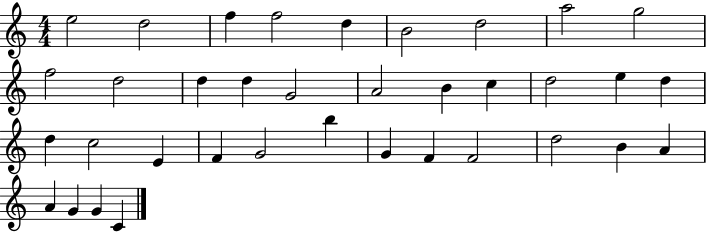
X:1
T:
M:4/4
L:1/8
K:C
e4 d4 | f2 f4 d2 | B4 d4 | a4 g4 |
f4 d4 | d2 d2 G4 | A4 B2 c2 | d4 e2 d2 |
d2 c4 E2 | F2 G4 b2 | G2 F2 F4 | d4 B2 A2 |
A2 G2 G2 C2 |]